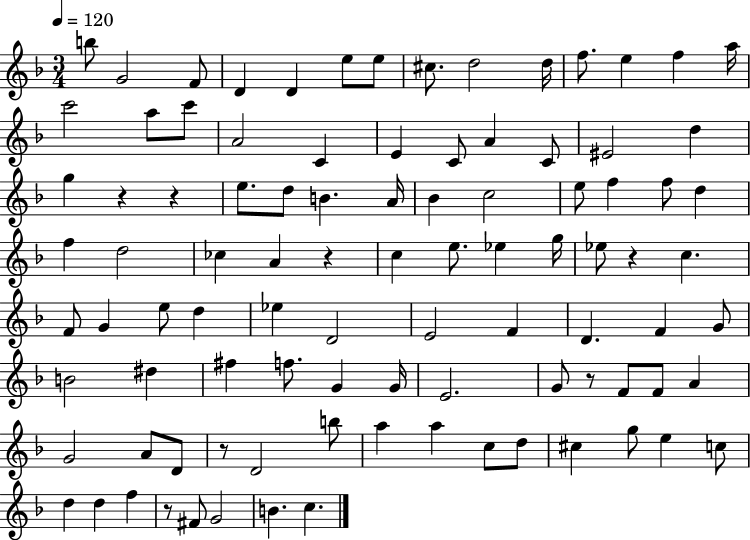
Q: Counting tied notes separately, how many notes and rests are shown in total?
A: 95